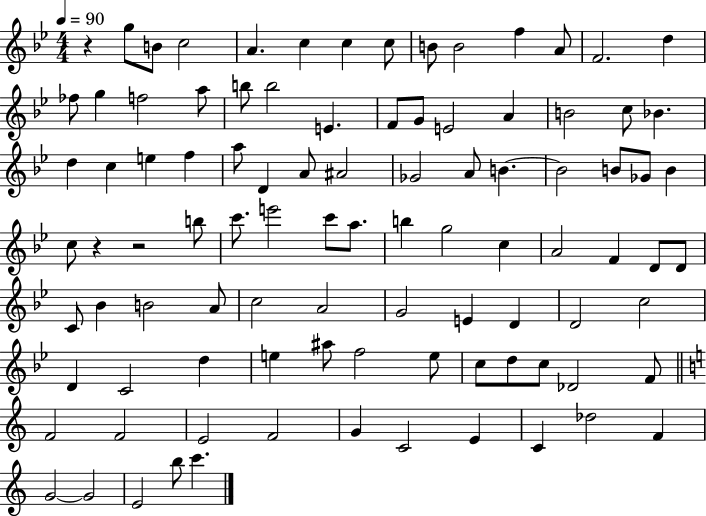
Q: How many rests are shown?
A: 3